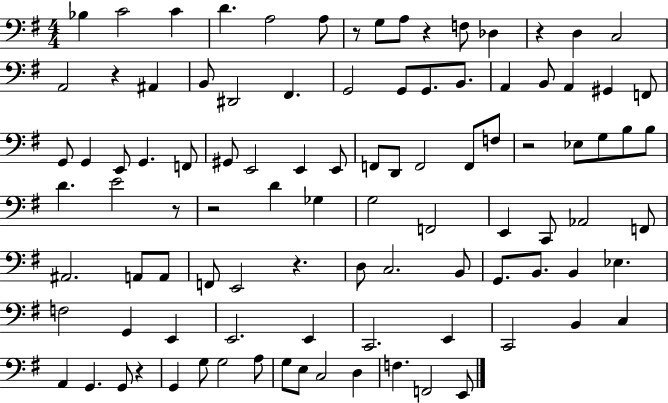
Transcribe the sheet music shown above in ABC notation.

X:1
T:
M:4/4
L:1/8
K:G clef=bass
_B,2 C4 C2 | D3 A,4 A, | z G, A, z2 =F, _D,2 | z2 D,2 C,4 |
A,,4 z2 ^A,,2 | B,, ^D,,4 F,,3 | G,,4 G,, G,,3/2 B,,3/2 | A,,2 B,, A,,2 ^G,,2 =F,, |
G,, G,,2 E,, G,,3 =F,, | ^G,, E,,4 E,,2 E,, | =F,, D,, =F,,4 =F,, =F, | z4 _E, G, B, B, |
D3 E4 z | z4 D2 _G,2 | G,4 =F,,4 | E,,2 C,, _A,,4 =F,, |
^A,,6 =A,, =A,, | =F,, E,,4 z3 | D, C,6 B,, | G,,3/2 B,,3/2 B,,2 _E,3 |
=F,4 G,,2 E,,2 | E,,6 E,,2 | C,,6 E,,2 | C,,4 B,,2 C,2 |
A,,2 G,,3 G,, z2 | G,,2 G, G,4 A, | G, E, C,4 D,2 | =F,3 =F,,4 E,, |]